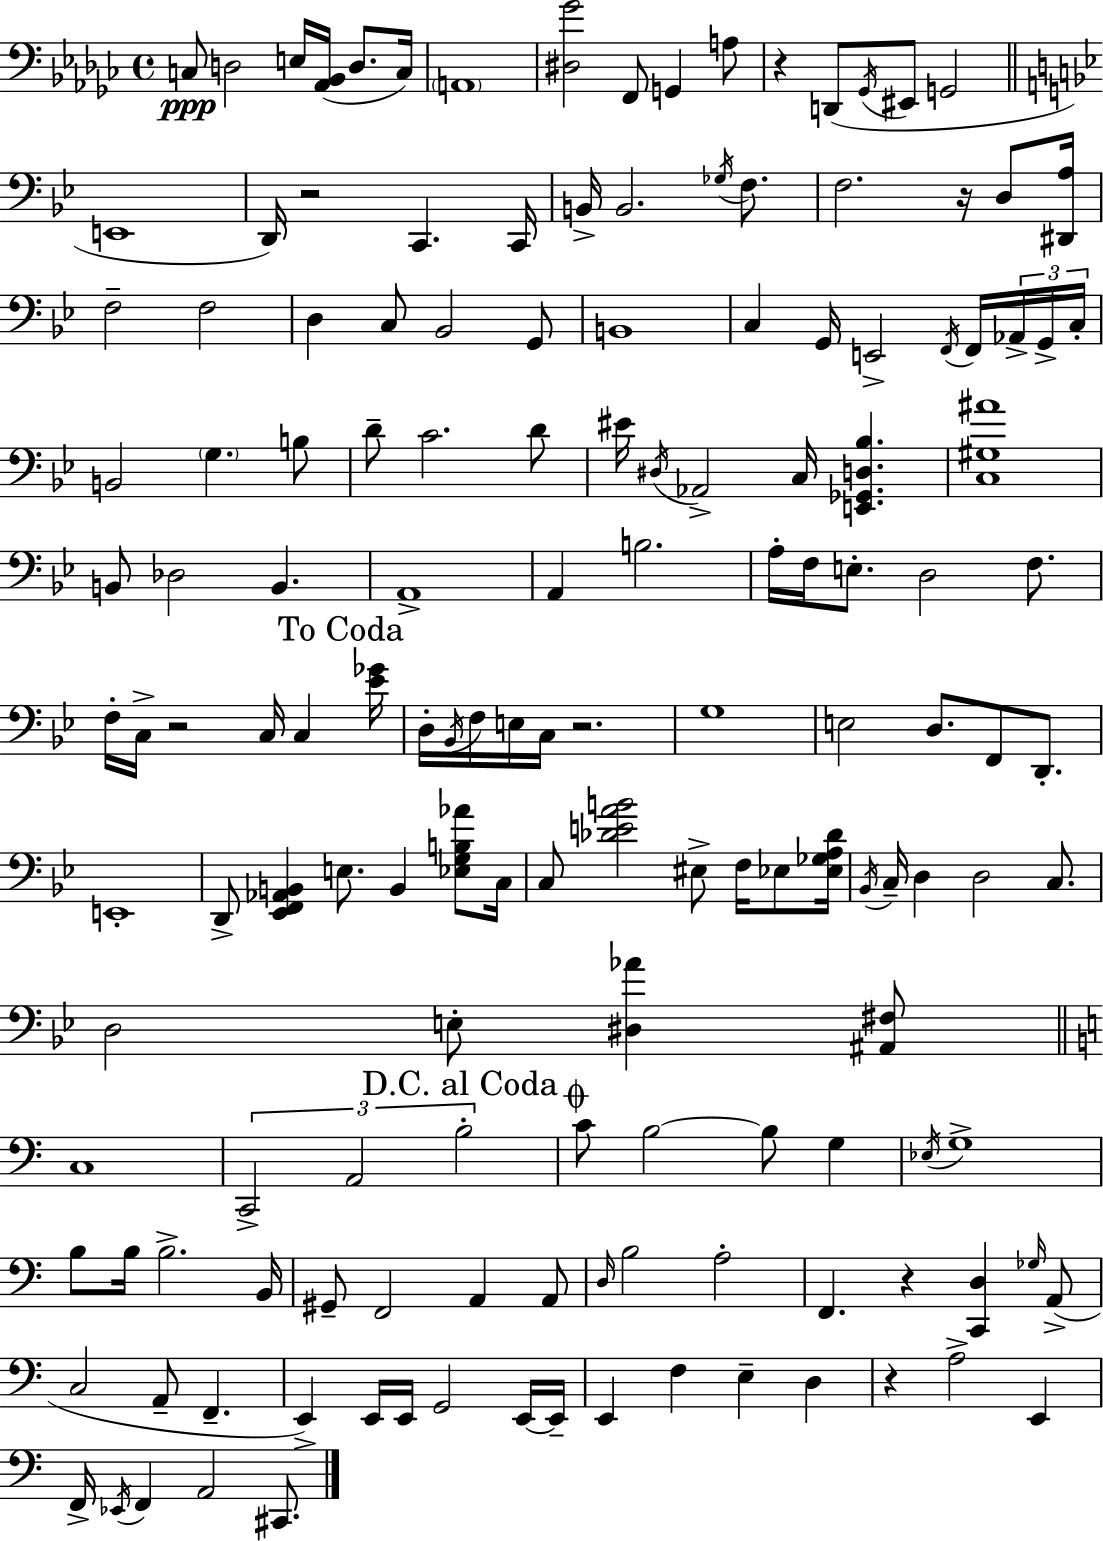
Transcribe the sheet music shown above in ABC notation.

X:1
T:
M:C
L:1/8
K:Ebm clef=bass
!ppp!=C, =D,4 =E,/2 ([A,,B,,]/2 =D,3/2 =C,/2) | =A,,8 | [^D,G]4 F,, =G,,2 =A, | z2 (=D,, {/G,,/2} ^E,, =G,,4 ||
K:Gm clef=bass
=E,,8 | D,,/2) z4 C,,3 C,,/2 | !accent!=B,,/2 =B,,6 {/_G,/2} F,3/2 | F,6 z/2 D, [^D,,A,]/2 |
!tenuto!F,4 F,4 | D,2 C, B,,4 G,, | =B,,8 | C,2 G,,/2 !accent!=E,,4 {/F,,/2} F,,/2 (3!accent!_A,,/2 !accent!G,,/2 .C,/2 |
=B,,4 G,3 =B, | !tenuto!D C6 D | ^E/2 {/^D,/2} !accent!_A,,4 C,/2 [=E,,_G,,=D,B,]3 | [C,^G,^A]8 |
=B,, _D,4 =B,,3 | !accent!A,,8 | A,,2 =B,6 | .A,/2 F,/2 .=E,3/2 D,4 F,3/2 |
.F,/2 !accent!C,/2 z4 C,/2 C,2 [E_G]/2 "^To Coda"| .D,/2 {/B,,/2} F,/2 =E,/2 C,/2 z6 | G,8 | =E,4 D,3/2 F,, .D,,3/2 |
.=E,,8 | !accent!D,, [E,,F,,_A,,=B,,]2 =E,3/2 =B,,2 [_E,G,=B,_A] C,/2 | C, [_D=EA=B]4 !accent!^E, F,/2 _E, [_E,_G,A,_D]/2 | {/B,,/2} !tenuto!C,/2 D,2 D,4 C,3/2 |
D,4 .=E, [^D,_A]2 [^A,,^F,] ||
K:C clef=bass
C,8 | (3!accent!C,,4 A,,4 .B,4 "^D.C. al Coda"| !coda!C B,4- B, G,2 | {/_E,/2} !accent!G,8 |
B, B,/2 !accent!B,6 B,,/2 | !tenuto!^G,, F,,4 A,,2 A,, | {D,/2} B,4 .A,4 | F,,3 z2 [C,,D,]2 {_G,/2} (!accent!A,, |
C,4 !tenuto!A,, !tenuto!F,,3 | !accent!E,,2) E,,/2 E,,/2 G,,4 E,,/2- !tenuto!E,,/2 | E,,2 F,2 !tenuto!E,2 D,2 | z2 !accent!A,4 E,,2 |
!accent!F,,/2 {/_E,,/2} F,,2 A,,4 ^C,,3/2 |]